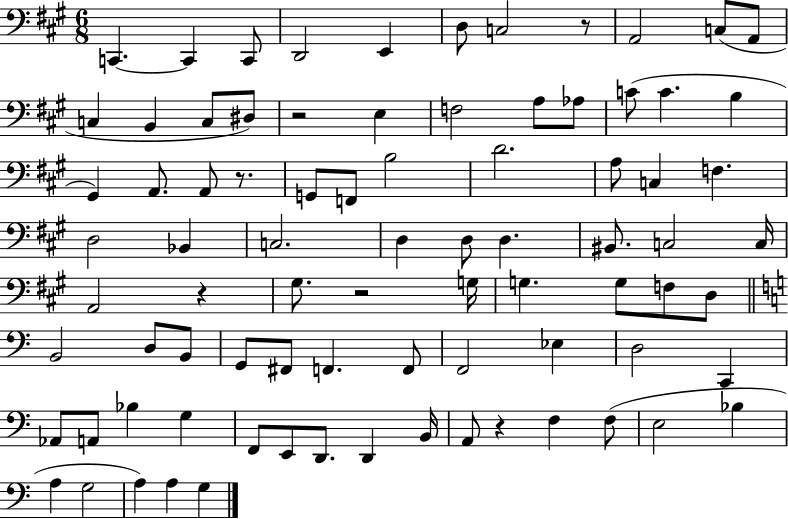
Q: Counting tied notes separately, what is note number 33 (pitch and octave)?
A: Bb2